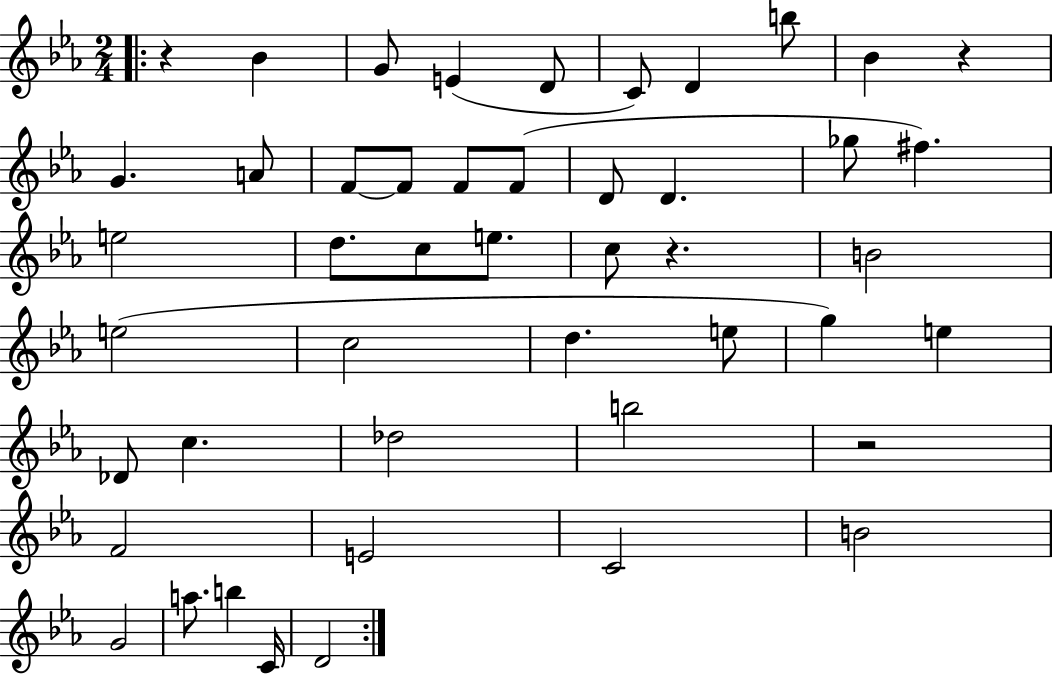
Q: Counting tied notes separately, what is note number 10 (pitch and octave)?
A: A4